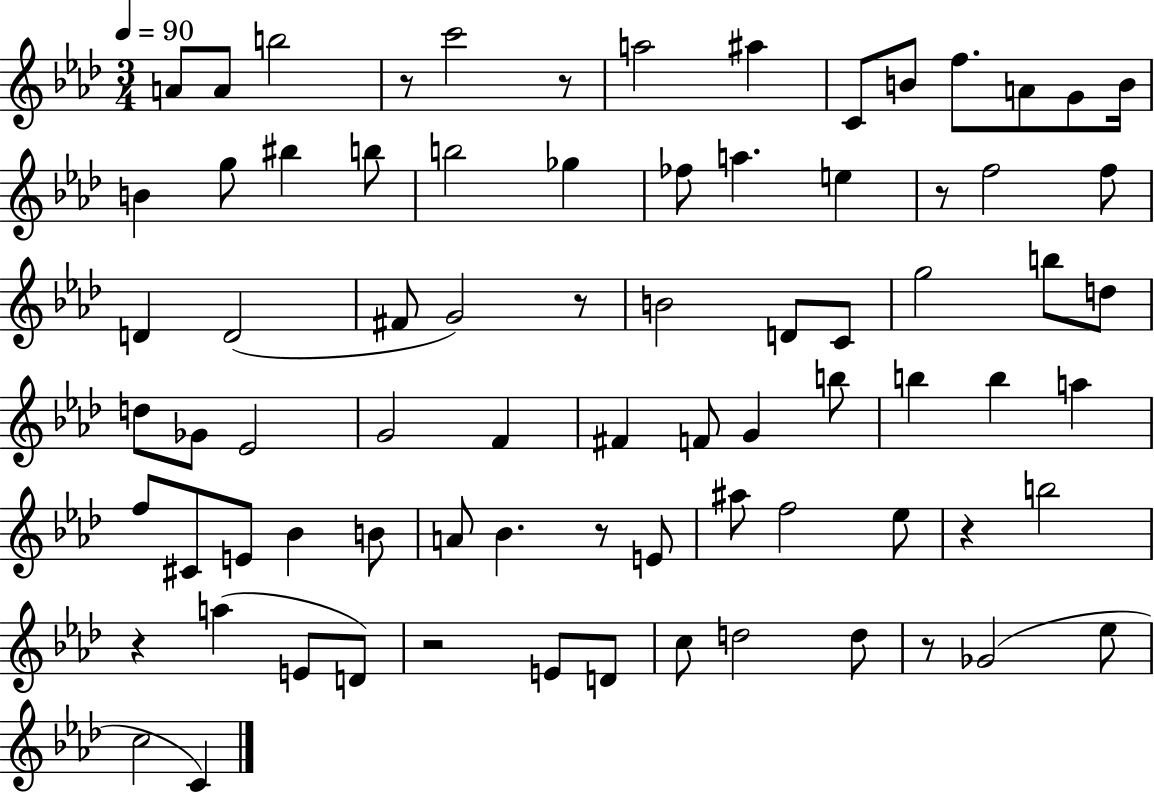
{
  \clef treble
  \numericTimeSignature
  \time 3/4
  \key aes \major
  \tempo 4 = 90
  a'8 a'8 b''2 | r8 c'''2 r8 | a''2 ais''4 | c'8 b'8 f''8. a'8 g'8 b'16 | \break b'4 g''8 bis''4 b''8 | b''2 ges''4 | fes''8 a''4. e''4 | r8 f''2 f''8 | \break d'4 d'2( | fis'8 g'2) r8 | b'2 d'8 c'8 | g''2 b''8 d''8 | \break d''8 ges'8 ees'2 | g'2 f'4 | fis'4 f'8 g'4 b''8 | b''4 b''4 a''4 | \break f''8 cis'8 e'8 bes'4 b'8 | a'8 bes'4. r8 e'8 | ais''8 f''2 ees''8 | r4 b''2 | \break r4 a''4( e'8 d'8) | r2 e'8 d'8 | c''8 d''2 d''8 | r8 ges'2( ees''8 | \break c''2 c'4) | \bar "|."
}